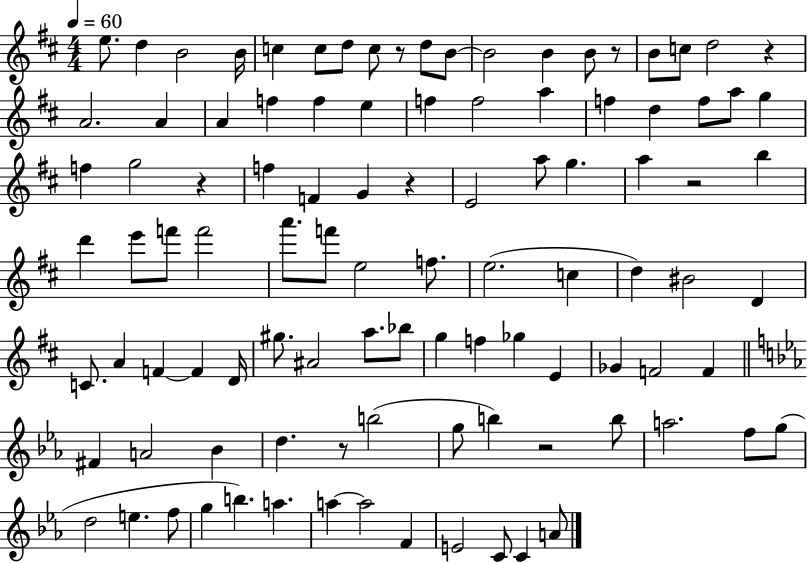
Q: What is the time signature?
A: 4/4